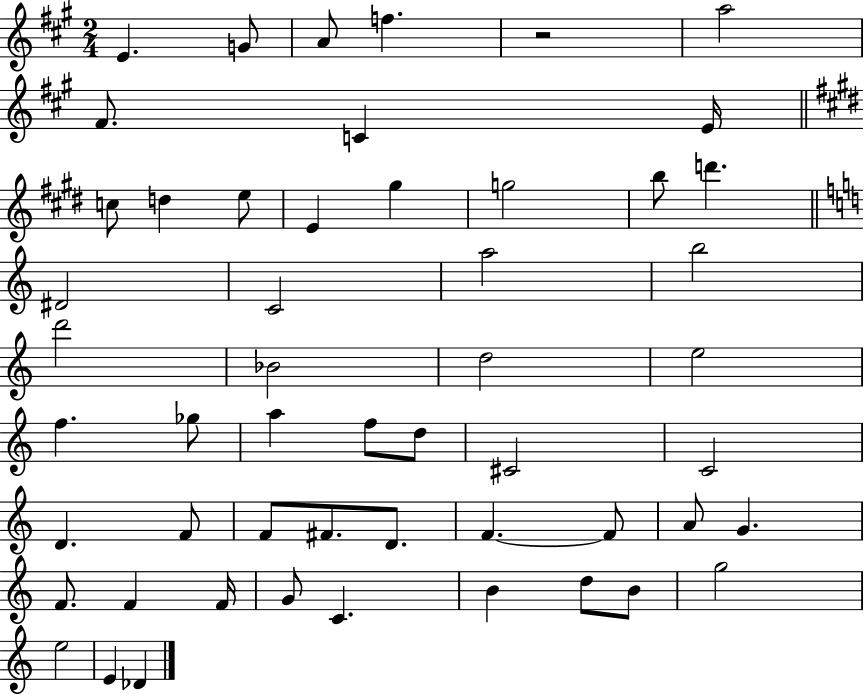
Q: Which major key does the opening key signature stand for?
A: A major